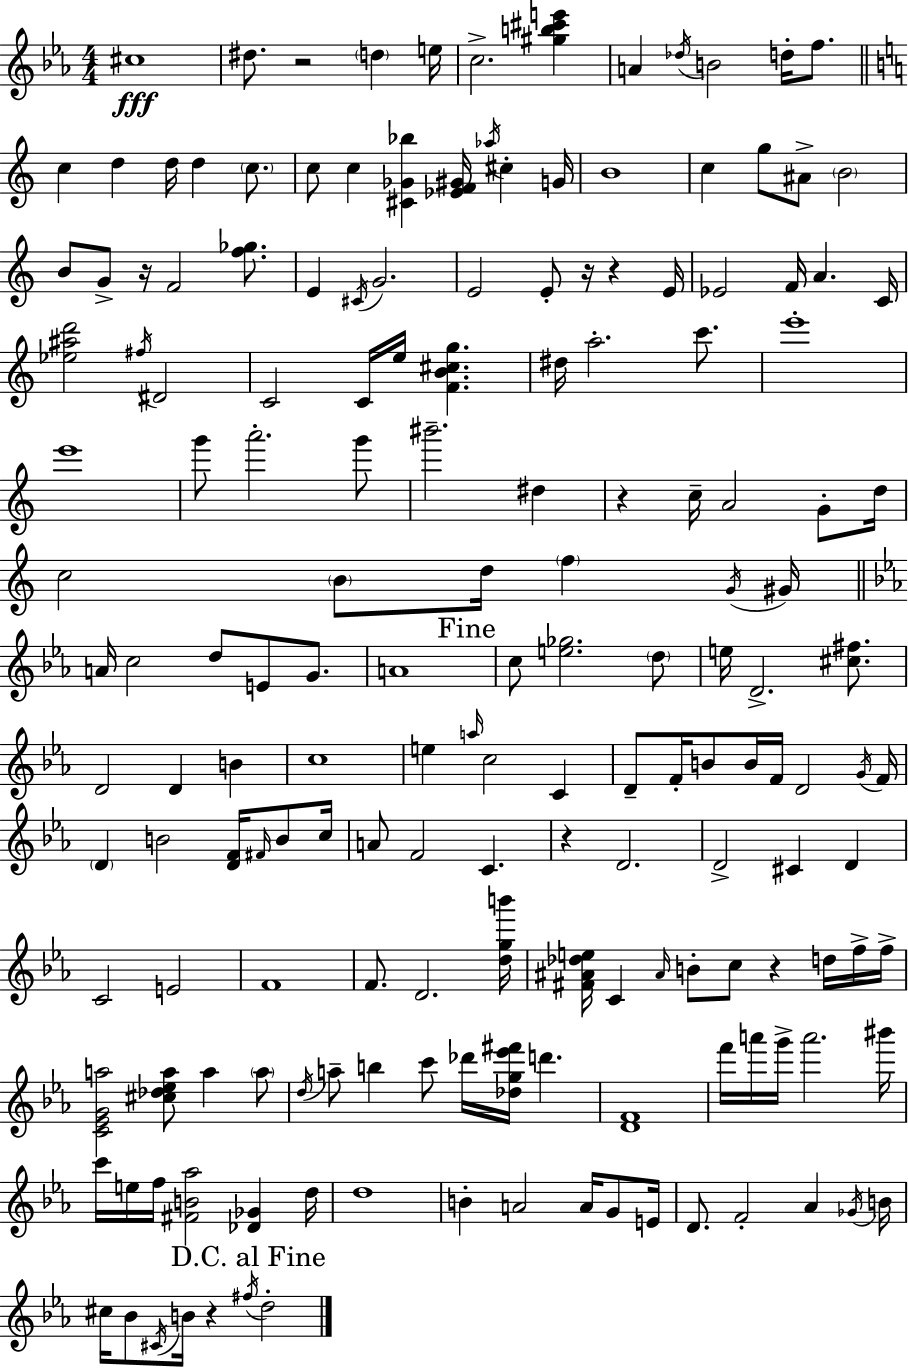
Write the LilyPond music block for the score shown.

{
  \clef treble
  \numericTimeSignature
  \time 4/4
  \key c \minor
  cis''1\fff | dis''8. r2 \parenthesize d''4 e''16 | c''2.-> <gis'' b'' cis''' e'''>4 | a'4 \acciaccatura { des''16 } b'2 d''16-. f''8. | \break \bar "||" \break \key c \major c''4 d''4 d''16 d''4 \parenthesize c''8. | c''8 c''4 <cis' ges' bes''>4 <ees' f' gis'>16 \acciaccatura { aes''16 } cis''4-. g'16 | b'1 | c''4 g''8 ais'8-> \parenthesize b'2 | \break b'8 g'8-> r16 f'2 <f'' ges''>8. | e'4 \acciaccatura { cis'16 } g'2. | e'2 e'8-. r16 r4 e'16 | ees'2 f'16 a'4. c'16 | \break <ees'' ais'' d'''>2 \acciaccatura { fis''16 } dis'2 | c'2 c'16 e''16 <f' b' cis'' g''>4. | dis''16 a''2.-. c'''8. | e'''1-. | \break e'''1 | g'''8 a'''2.-. g'''8 | bis'''2.-- dis''4 | r4 c''16-- a'2 g'8-. d''16 | \break c''2 \parenthesize b'8 d''16 \parenthesize f''4 \acciaccatura { g'16 } gis'16 | \bar "||" \break \key c \minor a'16 c''2 d''8 e'8 g'8. | a'1 | \once \override Score.RehearsalMark.break-visibility = #begin-of-line-invisible \once \override Score.RehearsalMark.self-alignment-X = #RIGHT \mark "Fine" c''8 <e'' ges''>2. \parenthesize d''8 | e''16 d'2.-> <cis'' fis''>8. | \break d'2 d'4 b'4 | c''1 | e''4 \grace { a''16 } c''2 c'4 | d'8-- f'16-. b'8 b'16 f'16 d'2 \acciaccatura { g'16 } f'16 | \break \parenthesize d'4 b'2 <d' f'>16 \grace { fis'16 } b'8 c''16 | a'8 f'2 c'4. | r4 d'2. | d'2-> cis'4 d'4 | \break c'2 e'2 | f'1 | f'8. d'2. <d'' g'' b'''>16 | <fis' ais' des'' e''>16 c'4 \grace { ais'16 } b'8-. c''8 r4 d''16 f''16-> f''16-> | \break <c' ees' g' a''>2 <cis'' des'' ees'' a''>8 a''4 \parenthesize a''8 | \acciaccatura { d''16 } a''8-- b''4 c'''8 des'''16 <des'' g'' ees''' fis'''>16 d'''4. | <d' f'>1 | f'''16 a'''16 g'''16-> a'''2. bis'''16 | \break c'''16 e''16 f''16 <fis' b' aes''>2 <des' ges'>4 d''16 | d''1 | b'4-. a'2 a'16 g'8 e'16 | d'8. f'2-. aes'4 \acciaccatura { ges'16 } b'16 | \break cis''16 bes'8 \acciaccatura { cis'16 } b'16 r4 \acciaccatura { fis''16 } d''2-. | \once \override Score.RehearsalMark.break-visibility = #begin-of-line-invisible \once \override Score.RehearsalMark.self-alignment-X = #RIGHT \mark "D.C. al Fine" \bar "|."
}